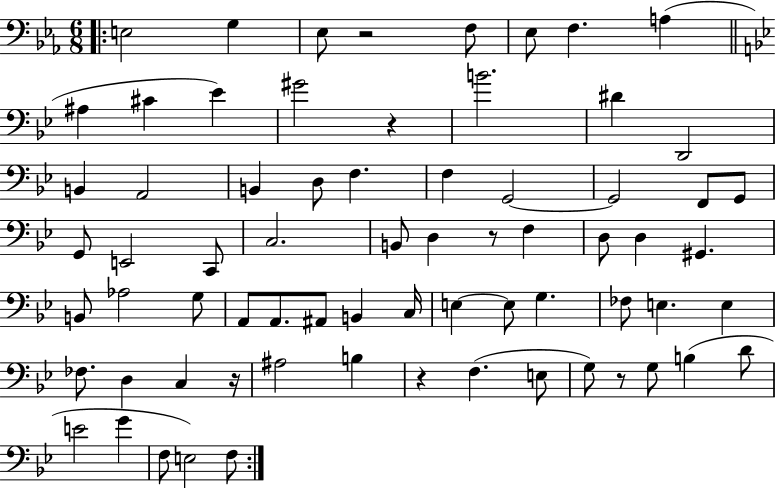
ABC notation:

X:1
T:
M:6/8
L:1/8
K:Eb clef=bass
|: =E,4 G,2 | E, z4 F, | E, F,3 (=A,2 ||
K:Bb clef=bass
^A,2 ^C2 E2) | ^G4 z2 | =B6 | ^D2 =D,,4 |
=B,,2 A,,4 | =B,,2 D, F,3 | F,2 G,,4- | G,,4 F,, G,, |
G,, =E,,4 C,, | C,6 | =B,, D,2 z F,2 | D, D,2 ^G,,3 |
=B,, _A,4 G, | A,, A,,3/2 ^A,, =B,,2 C,/2 | =E,2- =E, G,3 | _F, =E,3 =E,2 |
_F,3/2 D,2 C,2 z/2 | ^A,4 =B,2 | z2 (F,3 =E, | G,) z G, (=B,2 D |
=E4 G2 | F, =E,4) F, :|